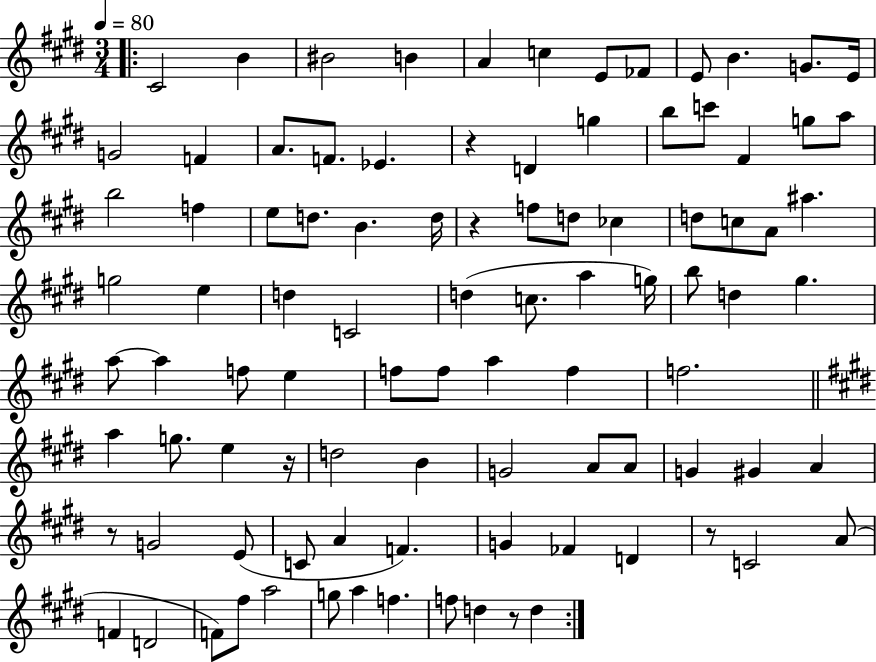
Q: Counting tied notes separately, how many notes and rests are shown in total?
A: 95